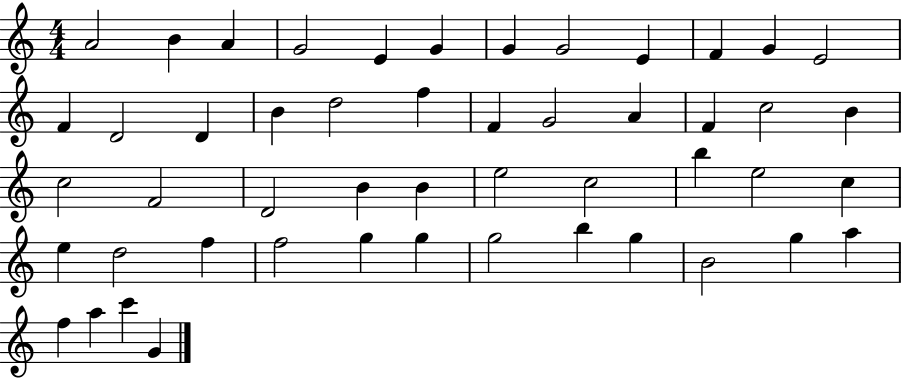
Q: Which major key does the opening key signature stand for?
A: C major